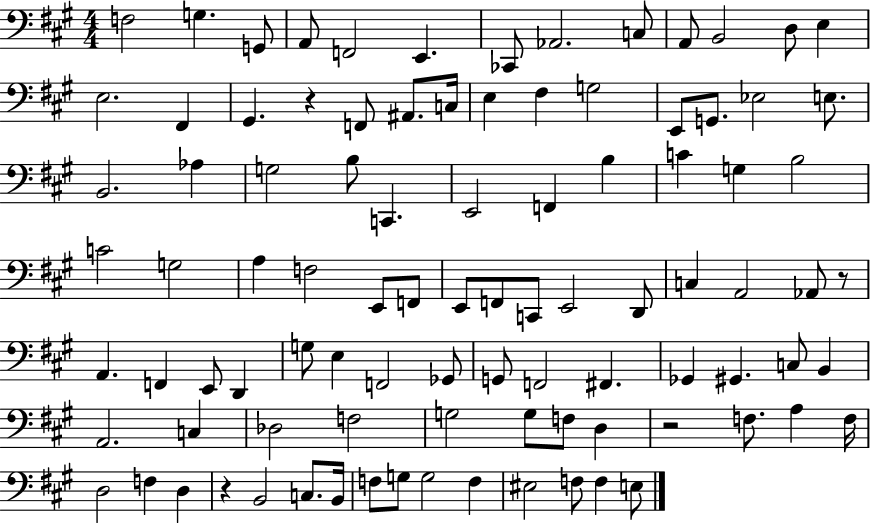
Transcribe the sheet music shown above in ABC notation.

X:1
T:
M:4/4
L:1/8
K:A clef=bass
=F,4 =G,3 =G,, | A,, =F,,4 E,,3 | _C,, _A,,6 =C, | A,, B,,4 D, E,2 |
E,6 F,,2 | G,,3 z2 =F,, ^A,,3/2 =C,/2 | E,2 F,2 =G,4 | E,, =G,,3/2 _E,4 =E,3/2 |
B,,6 _A,2 | =G,4 B, =C,,3 | E,,4 =F,,2 B,2 | =C2 =G,2 B,4 |
=C4 =G,4 | A,2 =F,4 E,, =F,, | E,, =F,, =C,, E,,4 D,, | =C,2 A,,4 _A,, z |
A,,3 =F,,2 E,, D,,2 | =G, E,2 =F,,4 _G,, | =G,, =F,,4 ^F,,3 | _G,,2 ^G,,3 =C, B,,2 |
A,,6 =C,2 | _D,4 =F,4 | =G,4 =G, =F, D,2 | z4 =F,3/2 A,2 =F,/2 |
D,4 =F,2 D,2 | z2 B,,4 =C,3/2 B,,/2 | =F, =G, =G,4 =F,2 | ^E,4 =F, =F,2 =E, |]